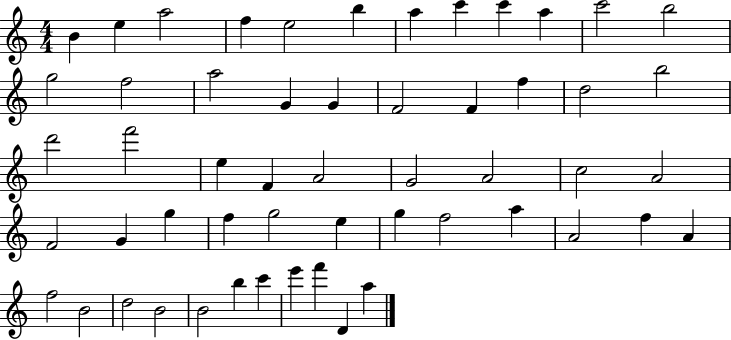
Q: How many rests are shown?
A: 0